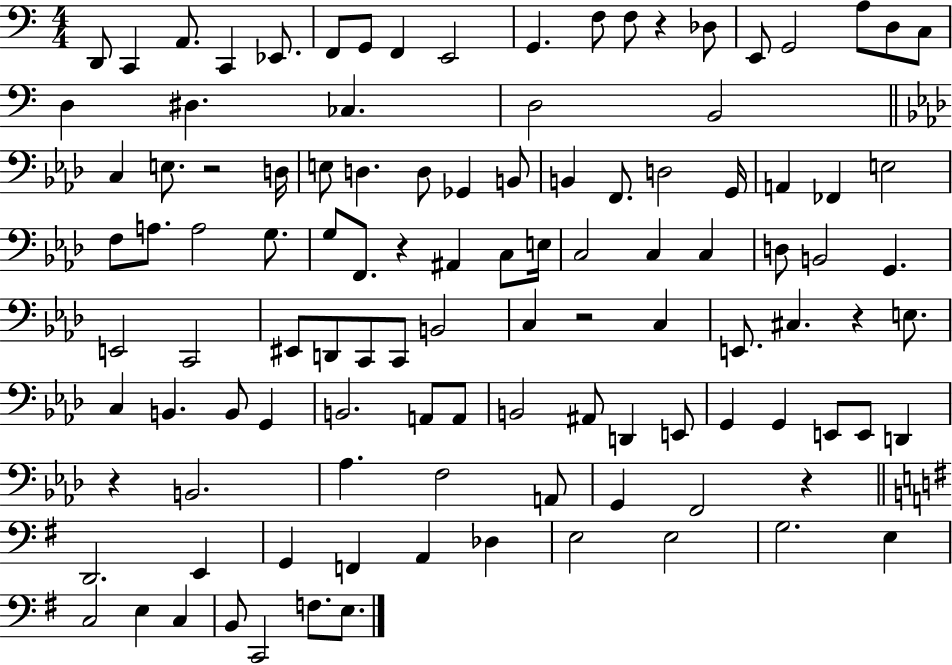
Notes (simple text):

D2/e C2/q A2/e. C2/q Eb2/e. F2/e G2/e F2/q E2/h G2/q. F3/e F3/e R/q Db3/e E2/e G2/h A3/e D3/e C3/e D3/q D#3/q. Cb3/q. D3/h B2/h C3/q E3/e. R/h D3/s E3/e D3/q. D3/e Gb2/q B2/e B2/q F2/e. D3/h G2/s A2/q Fb2/q E3/h F3/e A3/e. A3/h G3/e. G3/e F2/e. R/q A#2/q C3/e E3/s C3/h C3/q C3/q D3/e B2/h G2/q. E2/h C2/h E#2/e D2/e C2/e C2/e B2/h C3/q R/h C3/q E2/e. C#3/q. R/q E3/e. C3/q B2/q. B2/e G2/q B2/h. A2/e A2/e B2/h A#2/e D2/q E2/e G2/q G2/q E2/e E2/e D2/q R/q B2/h. Ab3/q. F3/h A2/e G2/q F2/h R/q D2/h. E2/q G2/q F2/q A2/q Db3/q E3/h E3/h G3/h. E3/q C3/h E3/q C3/q B2/e C2/h F3/e. E3/e.